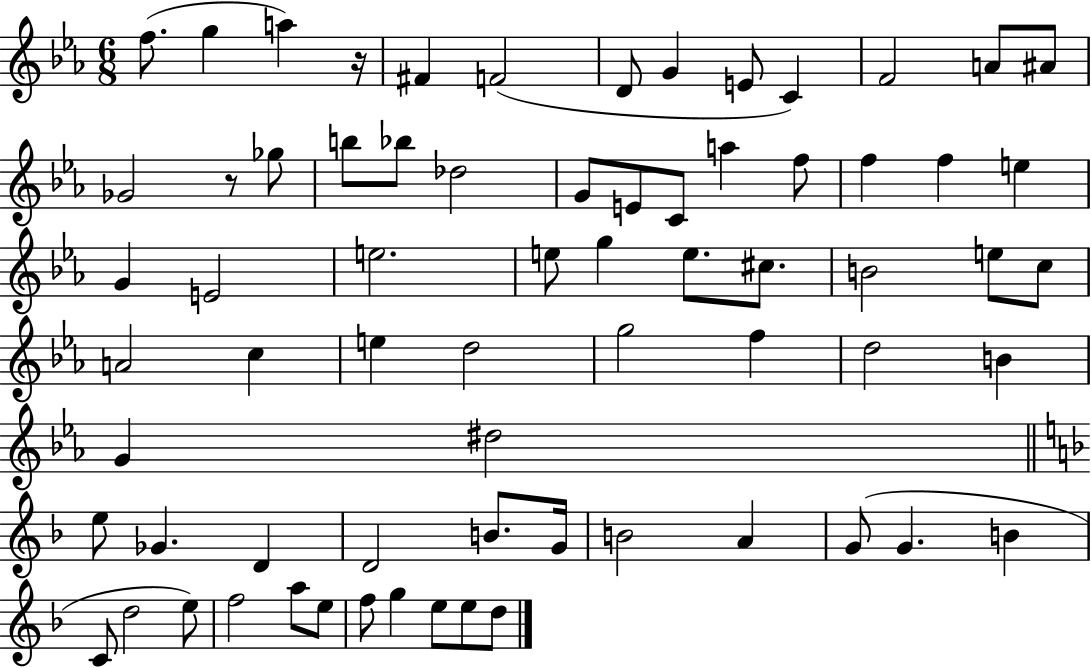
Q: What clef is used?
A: treble